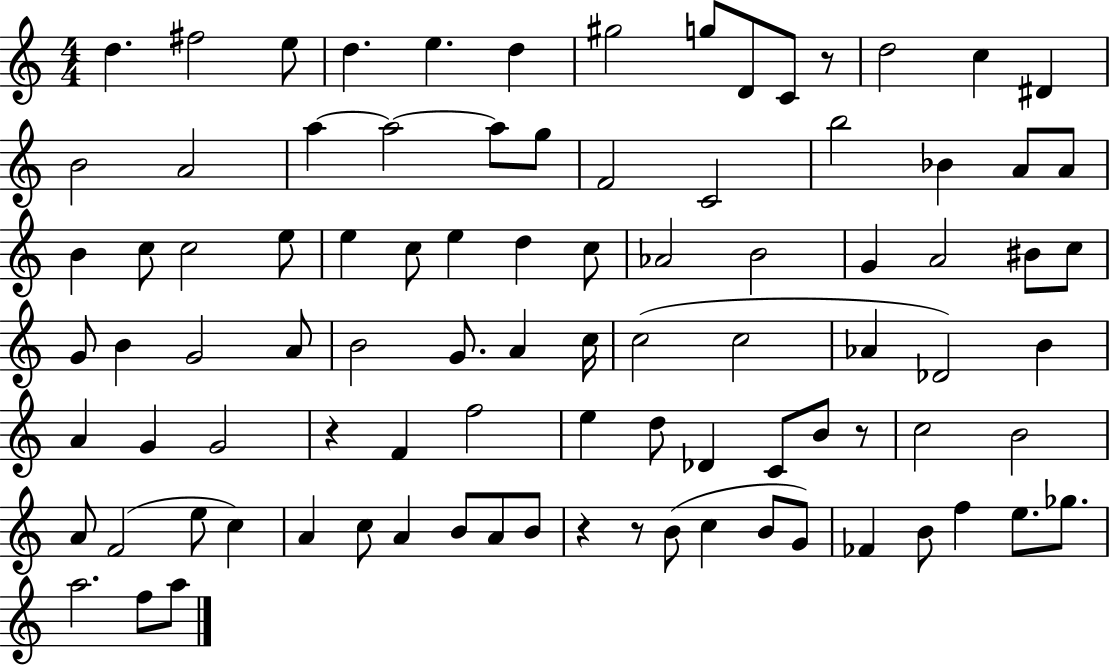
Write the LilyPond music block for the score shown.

{
  \clef treble
  \numericTimeSignature
  \time 4/4
  \key c \major
  d''4. fis''2 e''8 | d''4. e''4. d''4 | gis''2 g''8 d'8 c'8 r8 | d''2 c''4 dis'4 | \break b'2 a'2 | a''4~ a''2~ a''8 g''8 | f'2 c'2 | b''2 bes'4 a'8 a'8 | \break b'4 c''8 c''2 e''8 | e''4 c''8 e''4 d''4 c''8 | aes'2 b'2 | g'4 a'2 bis'8 c''8 | \break g'8 b'4 g'2 a'8 | b'2 g'8. a'4 c''16 | c''2( c''2 | aes'4 des'2) b'4 | \break a'4 g'4 g'2 | r4 f'4 f''2 | e''4 d''8 des'4 c'8 b'8 r8 | c''2 b'2 | \break a'8 f'2( e''8 c''4) | a'4 c''8 a'4 b'8 a'8 b'8 | r4 r8 b'8( c''4 b'8 g'8) | fes'4 b'8 f''4 e''8. ges''8. | \break a''2. f''8 a''8 | \bar "|."
}